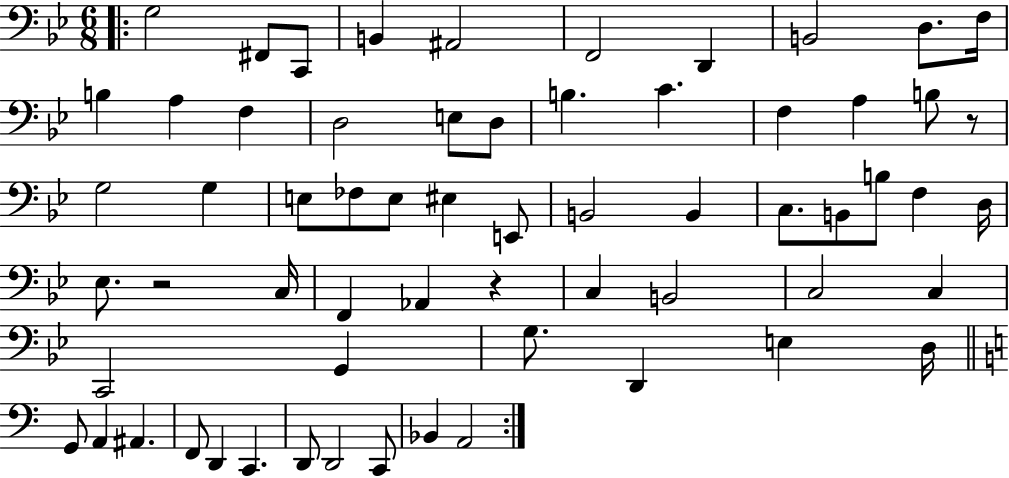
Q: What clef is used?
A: bass